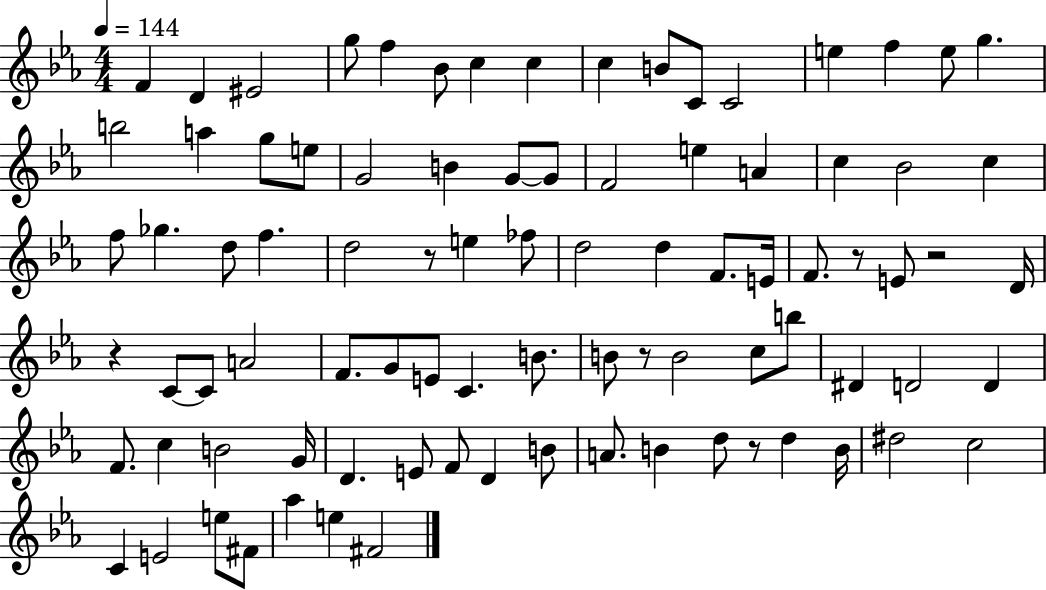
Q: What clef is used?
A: treble